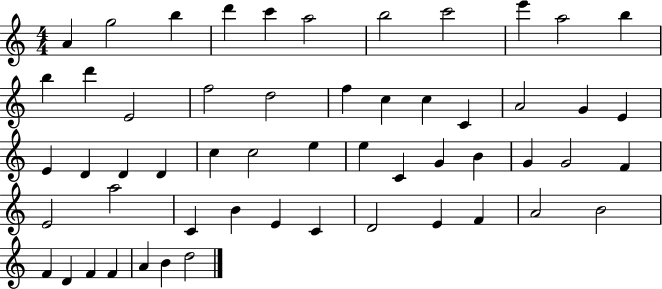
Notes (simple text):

A4/q G5/h B5/q D6/q C6/q A5/h B5/h C6/h E6/q A5/h B5/q B5/q D6/q E4/h F5/h D5/h F5/q C5/q C5/q C4/q A4/h G4/q E4/q E4/q D4/q D4/q D4/q C5/q C5/h E5/q E5/q C4/q G4/q B4/q G4/q G4/h F4/q E4/h A5/h C4/q B4/q E4/q C4/q D4/h E4/q F4/q A4/h B4/h F4/q D4/q F4/q F4/q A4/q B4/q D5/h